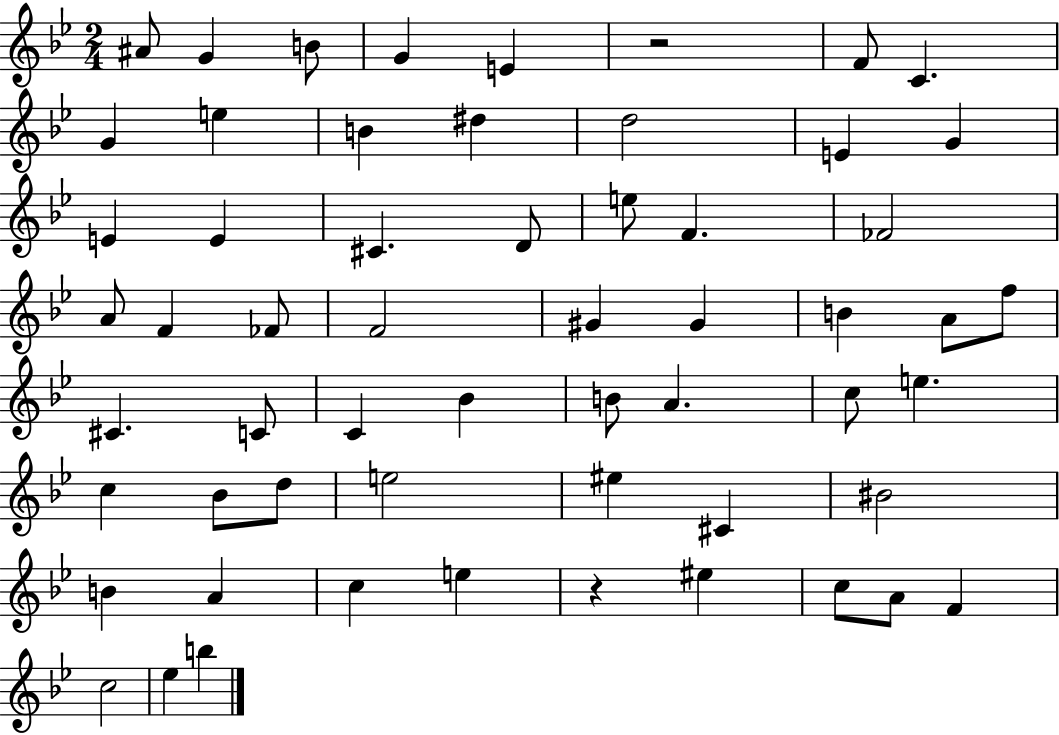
{
  \clef treble
  \numericTimeSignature
  \time 2/4
  \key bes \major
  ais'8 g'4 b'8 | g'4 e'4 | r2 | f'8 c'4. | \break g'4 e''4 | b'4 dis''4 | d''2 | e'4 g'4 | \break e'4 e'4 | cis'4. d'8 | e''8 f'4. | fes'2 | \break a'8 f'4 fes'8 | f'2 | gis'4 gis'4 | b'4 a'8 f''8 | \break cis'4. c'8 | c'4 bes'4 | b'8 a'4. | c''8 e''4. | \break c''4 bes'8 d''8 | e''2 | eis''4 cis'4 | bis'2 | \break b'4 a'4 | c''4 e''4 | r4 eis''4 | c''8 a'8 f'4 | \break c''2 | ees''4 b''4 | \bar "|."
}